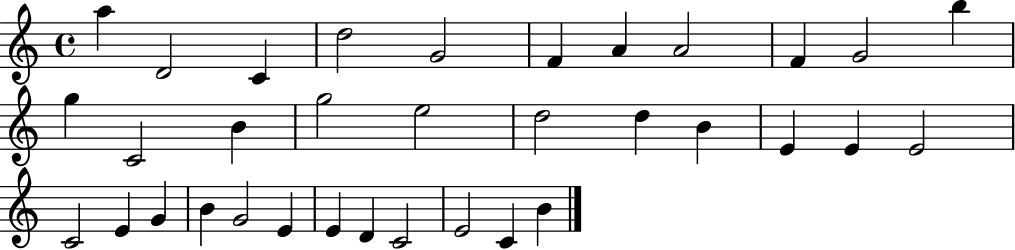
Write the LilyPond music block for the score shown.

{
  \clef treble
  \time 4/4
  \defaultTimeSignature
  \key c \major
  a''4 d'2 c'4 | d''2 g'2 | f'4 a'4 a'2 | f'4 g'2 b''4 | \break g''4 c'2 b'4 | g''2 e''2 | d''2 d''4 b'4 | e'4 e'4 e'2 | \break c'2 e'4 g'4 | b'4 g'2 e'4 | e'4 d'4 c'2 | e'2 c'4 b'4 | \break \bar "|."
}